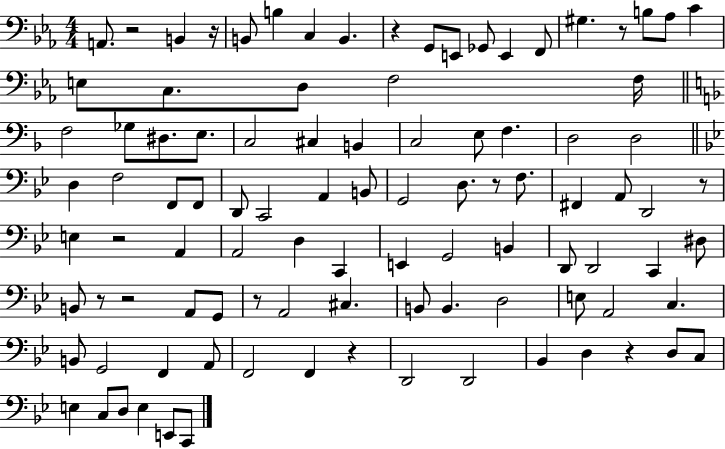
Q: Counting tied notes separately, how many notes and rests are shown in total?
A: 99